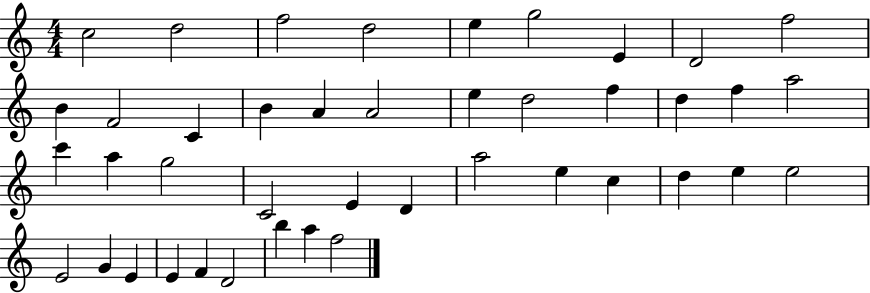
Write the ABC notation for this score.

X:1
T:
M:4/4
L:1/8
K:C
c4 d4 | f4 d4 | e2 g4 E2 | D4 f4 |
B2 F4 C2 | B2 A2 A4 | e2 d4 f2 | d2 f2 a4 |
c'2 a2 g4 | C4 E2 D2 | a4 e2 c2 | d2 e2 e4 |
E4 G2 E2 | E2 F2 D4 | b2 a2 f4 |]